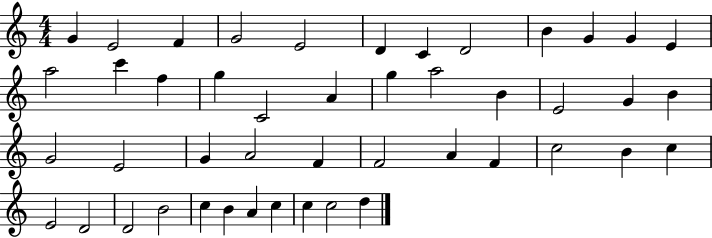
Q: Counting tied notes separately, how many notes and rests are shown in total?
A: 46